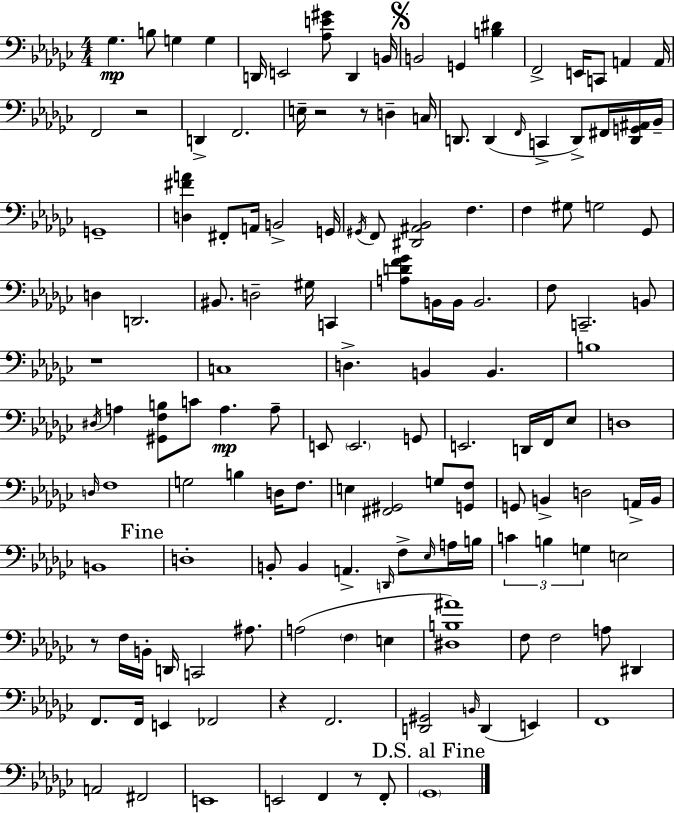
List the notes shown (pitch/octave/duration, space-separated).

Gb3/q. B3/e G3/q G3/q D2/s E2/h [Ab3,E4,G#4]/e D2/q B2/s B2/h G2/q [B3,D#4]/q F2/h E2/s C2/e A2/q A2/s F2/h R/h D2/q F2/h. E3/s R/h R/e D3/q C3/s D2/e. D2/q {F2/s} C2/q D2/e F#2/s [D2,G2,A#2]/s Bb2/s G2/w [D3,F#4,A4]/q F#2/e A2/s B2/h G2/s {G#2/s} F2/e [D#2,A#2,Bb2]/h F3/q. F3/q G#3/e G3/h Gb2/e D3/q D2/h. B#2/e. D3/h G#3/s C2/q [A3,D4,F4,Gb4]/e B2/s B2/s B2/h. F3/e C2/h. B2/e R/w C3/w D3/q. B2/q B2/q. B3/w {D#3/s} A3/q [G#2,F3,B3]/e C4/e A3/q. A3/e E2/e E2/h. G2/e E2/h. D2/s F2/s Eb3/e D3/w {D3/s} F3/w G3/h B3/q D3/s F3/e. E3/q [F#2,G#2]/h G3/e [G2,F3]/e G2/e B2/q D3/h A2/s B2/s B2/w D3/w B2/e B2/q A2/q. {D2/s} F3/e {Eb3/s} A3/s B3/s 3(C4/q B3/q G3/q) E3/h R/e F3/s B2/s D2/s C2/h A#3/e. A3/h F3/q E3/q [D#3,B3,A#4]/w F3/e F3/h A3/e D#2/q F2/e. F2/s E2/q Fb2/h R/q F2/h. [D2,G#2]/h {B2/s} D2/q E2/q F2/w A2/h F#2/h E2/w E2/h F2/q R/e F2/e Gb2/w